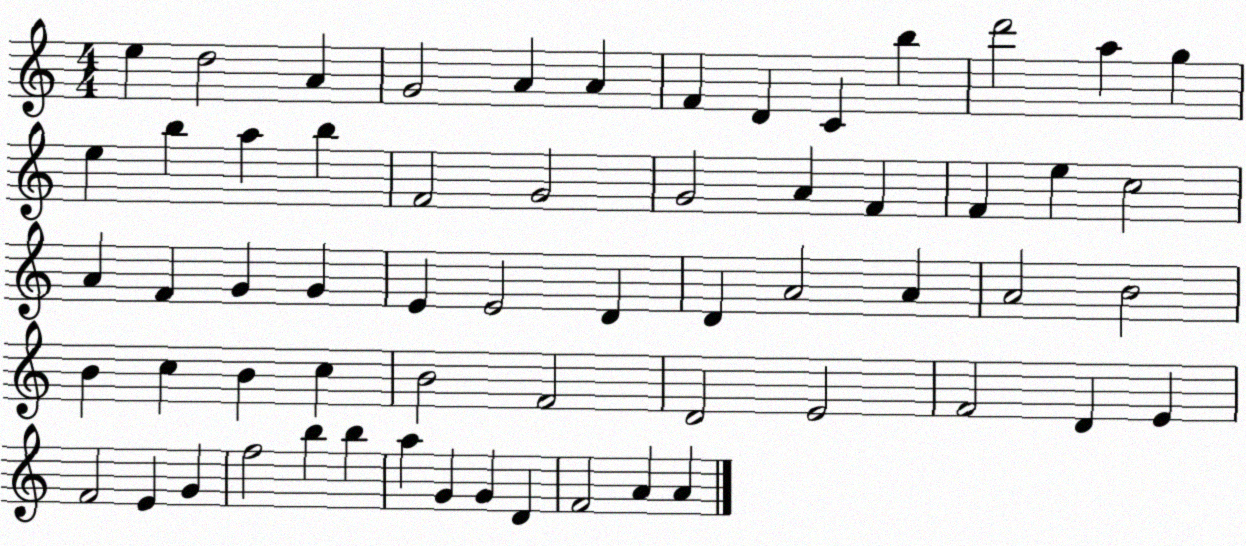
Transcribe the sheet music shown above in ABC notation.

X:1
T:
M:4/4
L:1/8
K:C
e2 d4 A2 | G4 A2 A2 | F2 D2 C2 b2 | d'4 a2 g2 |
e2 b2 a2 b2 | F4 G4 | G4 A2 F2 | F2 e2 c4 |
A2 F2 G2 G2 | E2 E4 D2 | D2 A4 A2 | A4 B4 |
B2 c2 B2 c2 | B4 F4 | D4 E4 | F4 D2 E2 |
F4 E2 G2 | f4 b2 b2 | a2 G2 G2 D2 | F4 A2 A2 |]